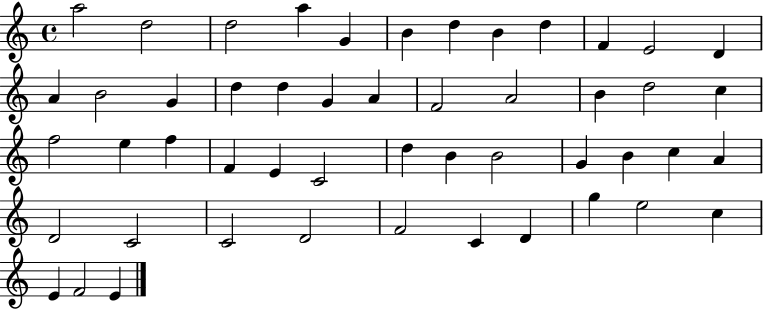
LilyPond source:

{
  \clef treble
  \time 4/4
  \defaultTimeSignature
  \key c \major
  a''2 d''2 | d''2 a''4 g'4 | b'4 d''4 b'4 d''4 | f'4 e'2 d'4 | \break a'4 b'2 g'4 | d''4 d''4 g'4 a'4 | f'2 a'2 | b'4 d''2 c''4 | \break f''2 e''4 f''4 | f'4 e'4 c'2 | d''4 b'4 b'2 | g'4 b'4 c''4 a'4 | \break d'2 c'2 | c'2 d'2 | f'2 c'4 d'4 | g''4 e''2 c''4 | \break e'4 f'2 e'4 | \bar "|."
}